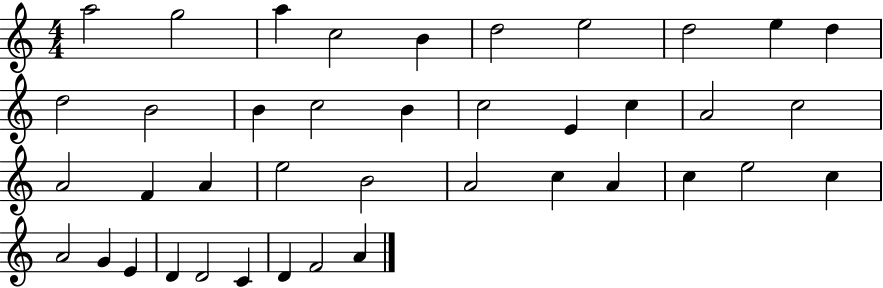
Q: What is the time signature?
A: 4/4